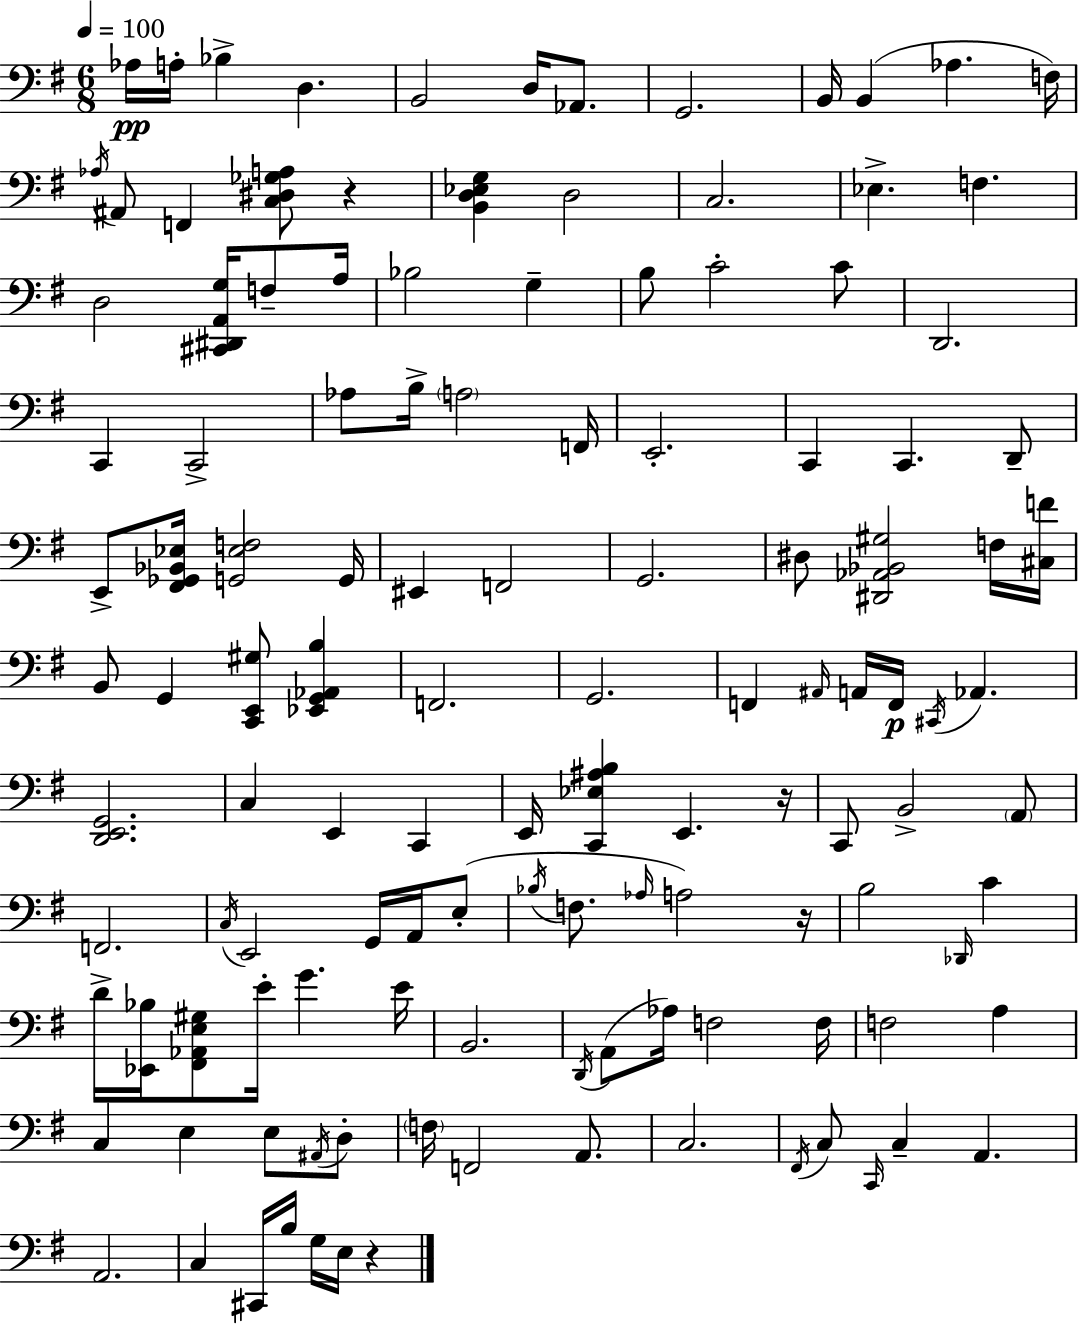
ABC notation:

X:1
T:
M:6/8
L:1/8
Q:1/4=100
K:Em clef=bass
!pp!_A,/2 .=A,/2 !accent!_B,2 D,3 | B,,4 D,/2 _A,,3/2 | G,,6 | B,,/2 (B,,2 _A,3 =F,/2) |
{/_A,/2} ^A,, =F,,2 [C,^D,_G,=A,] z2 | [B,,D,_E,G,]2 D,4 | C,6 | !accent!_E,3 =F,3 |
D,4 [^C,,^D,,A,,G,]/2 !tenuto!=F, A,/2 | _B,4 !tenuto!G,2 | B, .C4 C | D,,6 |
C,,2 !accent!C,,4 | _A, !accent!B,/2 =A,4 =F,,/2 | .E,,6 | C,,2 C,,3 !tenuto!D,, |
!accent!E,, [F,,_G,,_B,,_E,]/2 [=G,,_E,=F,]4 =G,,/2 | ^E,,2 =F,,4 | G,,6 | ^D, [^D,,_A,,_B,,^G,]4 =F,/2 [^C,=F]/2 |
B,, G,,2 [C,,E,,^G,] [_E,,=G,,_A,,B,]2 | =F,,6 | G,,6 | =F,,2 {^A,,/2} =A,,/2 !p!=F,,/2 {/^C,,/2} _A,,3 |
[D,,E,,G,,]6 | C,2 E,,2 C,,2 | E,,/2 [C,,_E,^A,B,]2 =E,,3 z/2 | C,, !accent!B,,4 A,, |
=F,,6 | {/C,/2} E,,4 G,,/2 A,,/2 (.E, | {/_B,/2} =F,3/2 {_A,/2} =A,4) z/2 | B,4 {_D,,/2} C2 |
!accent!D/2 [_E,,_B,]/2 [F,,_A,,=E,^G,] .=E/2 =G3 =E/2 | B,,6 | {/D,,/2} (A,, _A,/2) =F,4 =F,/2 | =F,4 A,2 |
C,2 E,2 E, {/^A,,/2} .D, | =F,/2 =F,,4 A,,3/2 | C,6 | {/F,,/2} C, {C,,/2} !tenuto!C,2 A,,3 |
A,,6 | C,2 ^C,,/2 B,/2 G,/2 E,/2 z2 |]